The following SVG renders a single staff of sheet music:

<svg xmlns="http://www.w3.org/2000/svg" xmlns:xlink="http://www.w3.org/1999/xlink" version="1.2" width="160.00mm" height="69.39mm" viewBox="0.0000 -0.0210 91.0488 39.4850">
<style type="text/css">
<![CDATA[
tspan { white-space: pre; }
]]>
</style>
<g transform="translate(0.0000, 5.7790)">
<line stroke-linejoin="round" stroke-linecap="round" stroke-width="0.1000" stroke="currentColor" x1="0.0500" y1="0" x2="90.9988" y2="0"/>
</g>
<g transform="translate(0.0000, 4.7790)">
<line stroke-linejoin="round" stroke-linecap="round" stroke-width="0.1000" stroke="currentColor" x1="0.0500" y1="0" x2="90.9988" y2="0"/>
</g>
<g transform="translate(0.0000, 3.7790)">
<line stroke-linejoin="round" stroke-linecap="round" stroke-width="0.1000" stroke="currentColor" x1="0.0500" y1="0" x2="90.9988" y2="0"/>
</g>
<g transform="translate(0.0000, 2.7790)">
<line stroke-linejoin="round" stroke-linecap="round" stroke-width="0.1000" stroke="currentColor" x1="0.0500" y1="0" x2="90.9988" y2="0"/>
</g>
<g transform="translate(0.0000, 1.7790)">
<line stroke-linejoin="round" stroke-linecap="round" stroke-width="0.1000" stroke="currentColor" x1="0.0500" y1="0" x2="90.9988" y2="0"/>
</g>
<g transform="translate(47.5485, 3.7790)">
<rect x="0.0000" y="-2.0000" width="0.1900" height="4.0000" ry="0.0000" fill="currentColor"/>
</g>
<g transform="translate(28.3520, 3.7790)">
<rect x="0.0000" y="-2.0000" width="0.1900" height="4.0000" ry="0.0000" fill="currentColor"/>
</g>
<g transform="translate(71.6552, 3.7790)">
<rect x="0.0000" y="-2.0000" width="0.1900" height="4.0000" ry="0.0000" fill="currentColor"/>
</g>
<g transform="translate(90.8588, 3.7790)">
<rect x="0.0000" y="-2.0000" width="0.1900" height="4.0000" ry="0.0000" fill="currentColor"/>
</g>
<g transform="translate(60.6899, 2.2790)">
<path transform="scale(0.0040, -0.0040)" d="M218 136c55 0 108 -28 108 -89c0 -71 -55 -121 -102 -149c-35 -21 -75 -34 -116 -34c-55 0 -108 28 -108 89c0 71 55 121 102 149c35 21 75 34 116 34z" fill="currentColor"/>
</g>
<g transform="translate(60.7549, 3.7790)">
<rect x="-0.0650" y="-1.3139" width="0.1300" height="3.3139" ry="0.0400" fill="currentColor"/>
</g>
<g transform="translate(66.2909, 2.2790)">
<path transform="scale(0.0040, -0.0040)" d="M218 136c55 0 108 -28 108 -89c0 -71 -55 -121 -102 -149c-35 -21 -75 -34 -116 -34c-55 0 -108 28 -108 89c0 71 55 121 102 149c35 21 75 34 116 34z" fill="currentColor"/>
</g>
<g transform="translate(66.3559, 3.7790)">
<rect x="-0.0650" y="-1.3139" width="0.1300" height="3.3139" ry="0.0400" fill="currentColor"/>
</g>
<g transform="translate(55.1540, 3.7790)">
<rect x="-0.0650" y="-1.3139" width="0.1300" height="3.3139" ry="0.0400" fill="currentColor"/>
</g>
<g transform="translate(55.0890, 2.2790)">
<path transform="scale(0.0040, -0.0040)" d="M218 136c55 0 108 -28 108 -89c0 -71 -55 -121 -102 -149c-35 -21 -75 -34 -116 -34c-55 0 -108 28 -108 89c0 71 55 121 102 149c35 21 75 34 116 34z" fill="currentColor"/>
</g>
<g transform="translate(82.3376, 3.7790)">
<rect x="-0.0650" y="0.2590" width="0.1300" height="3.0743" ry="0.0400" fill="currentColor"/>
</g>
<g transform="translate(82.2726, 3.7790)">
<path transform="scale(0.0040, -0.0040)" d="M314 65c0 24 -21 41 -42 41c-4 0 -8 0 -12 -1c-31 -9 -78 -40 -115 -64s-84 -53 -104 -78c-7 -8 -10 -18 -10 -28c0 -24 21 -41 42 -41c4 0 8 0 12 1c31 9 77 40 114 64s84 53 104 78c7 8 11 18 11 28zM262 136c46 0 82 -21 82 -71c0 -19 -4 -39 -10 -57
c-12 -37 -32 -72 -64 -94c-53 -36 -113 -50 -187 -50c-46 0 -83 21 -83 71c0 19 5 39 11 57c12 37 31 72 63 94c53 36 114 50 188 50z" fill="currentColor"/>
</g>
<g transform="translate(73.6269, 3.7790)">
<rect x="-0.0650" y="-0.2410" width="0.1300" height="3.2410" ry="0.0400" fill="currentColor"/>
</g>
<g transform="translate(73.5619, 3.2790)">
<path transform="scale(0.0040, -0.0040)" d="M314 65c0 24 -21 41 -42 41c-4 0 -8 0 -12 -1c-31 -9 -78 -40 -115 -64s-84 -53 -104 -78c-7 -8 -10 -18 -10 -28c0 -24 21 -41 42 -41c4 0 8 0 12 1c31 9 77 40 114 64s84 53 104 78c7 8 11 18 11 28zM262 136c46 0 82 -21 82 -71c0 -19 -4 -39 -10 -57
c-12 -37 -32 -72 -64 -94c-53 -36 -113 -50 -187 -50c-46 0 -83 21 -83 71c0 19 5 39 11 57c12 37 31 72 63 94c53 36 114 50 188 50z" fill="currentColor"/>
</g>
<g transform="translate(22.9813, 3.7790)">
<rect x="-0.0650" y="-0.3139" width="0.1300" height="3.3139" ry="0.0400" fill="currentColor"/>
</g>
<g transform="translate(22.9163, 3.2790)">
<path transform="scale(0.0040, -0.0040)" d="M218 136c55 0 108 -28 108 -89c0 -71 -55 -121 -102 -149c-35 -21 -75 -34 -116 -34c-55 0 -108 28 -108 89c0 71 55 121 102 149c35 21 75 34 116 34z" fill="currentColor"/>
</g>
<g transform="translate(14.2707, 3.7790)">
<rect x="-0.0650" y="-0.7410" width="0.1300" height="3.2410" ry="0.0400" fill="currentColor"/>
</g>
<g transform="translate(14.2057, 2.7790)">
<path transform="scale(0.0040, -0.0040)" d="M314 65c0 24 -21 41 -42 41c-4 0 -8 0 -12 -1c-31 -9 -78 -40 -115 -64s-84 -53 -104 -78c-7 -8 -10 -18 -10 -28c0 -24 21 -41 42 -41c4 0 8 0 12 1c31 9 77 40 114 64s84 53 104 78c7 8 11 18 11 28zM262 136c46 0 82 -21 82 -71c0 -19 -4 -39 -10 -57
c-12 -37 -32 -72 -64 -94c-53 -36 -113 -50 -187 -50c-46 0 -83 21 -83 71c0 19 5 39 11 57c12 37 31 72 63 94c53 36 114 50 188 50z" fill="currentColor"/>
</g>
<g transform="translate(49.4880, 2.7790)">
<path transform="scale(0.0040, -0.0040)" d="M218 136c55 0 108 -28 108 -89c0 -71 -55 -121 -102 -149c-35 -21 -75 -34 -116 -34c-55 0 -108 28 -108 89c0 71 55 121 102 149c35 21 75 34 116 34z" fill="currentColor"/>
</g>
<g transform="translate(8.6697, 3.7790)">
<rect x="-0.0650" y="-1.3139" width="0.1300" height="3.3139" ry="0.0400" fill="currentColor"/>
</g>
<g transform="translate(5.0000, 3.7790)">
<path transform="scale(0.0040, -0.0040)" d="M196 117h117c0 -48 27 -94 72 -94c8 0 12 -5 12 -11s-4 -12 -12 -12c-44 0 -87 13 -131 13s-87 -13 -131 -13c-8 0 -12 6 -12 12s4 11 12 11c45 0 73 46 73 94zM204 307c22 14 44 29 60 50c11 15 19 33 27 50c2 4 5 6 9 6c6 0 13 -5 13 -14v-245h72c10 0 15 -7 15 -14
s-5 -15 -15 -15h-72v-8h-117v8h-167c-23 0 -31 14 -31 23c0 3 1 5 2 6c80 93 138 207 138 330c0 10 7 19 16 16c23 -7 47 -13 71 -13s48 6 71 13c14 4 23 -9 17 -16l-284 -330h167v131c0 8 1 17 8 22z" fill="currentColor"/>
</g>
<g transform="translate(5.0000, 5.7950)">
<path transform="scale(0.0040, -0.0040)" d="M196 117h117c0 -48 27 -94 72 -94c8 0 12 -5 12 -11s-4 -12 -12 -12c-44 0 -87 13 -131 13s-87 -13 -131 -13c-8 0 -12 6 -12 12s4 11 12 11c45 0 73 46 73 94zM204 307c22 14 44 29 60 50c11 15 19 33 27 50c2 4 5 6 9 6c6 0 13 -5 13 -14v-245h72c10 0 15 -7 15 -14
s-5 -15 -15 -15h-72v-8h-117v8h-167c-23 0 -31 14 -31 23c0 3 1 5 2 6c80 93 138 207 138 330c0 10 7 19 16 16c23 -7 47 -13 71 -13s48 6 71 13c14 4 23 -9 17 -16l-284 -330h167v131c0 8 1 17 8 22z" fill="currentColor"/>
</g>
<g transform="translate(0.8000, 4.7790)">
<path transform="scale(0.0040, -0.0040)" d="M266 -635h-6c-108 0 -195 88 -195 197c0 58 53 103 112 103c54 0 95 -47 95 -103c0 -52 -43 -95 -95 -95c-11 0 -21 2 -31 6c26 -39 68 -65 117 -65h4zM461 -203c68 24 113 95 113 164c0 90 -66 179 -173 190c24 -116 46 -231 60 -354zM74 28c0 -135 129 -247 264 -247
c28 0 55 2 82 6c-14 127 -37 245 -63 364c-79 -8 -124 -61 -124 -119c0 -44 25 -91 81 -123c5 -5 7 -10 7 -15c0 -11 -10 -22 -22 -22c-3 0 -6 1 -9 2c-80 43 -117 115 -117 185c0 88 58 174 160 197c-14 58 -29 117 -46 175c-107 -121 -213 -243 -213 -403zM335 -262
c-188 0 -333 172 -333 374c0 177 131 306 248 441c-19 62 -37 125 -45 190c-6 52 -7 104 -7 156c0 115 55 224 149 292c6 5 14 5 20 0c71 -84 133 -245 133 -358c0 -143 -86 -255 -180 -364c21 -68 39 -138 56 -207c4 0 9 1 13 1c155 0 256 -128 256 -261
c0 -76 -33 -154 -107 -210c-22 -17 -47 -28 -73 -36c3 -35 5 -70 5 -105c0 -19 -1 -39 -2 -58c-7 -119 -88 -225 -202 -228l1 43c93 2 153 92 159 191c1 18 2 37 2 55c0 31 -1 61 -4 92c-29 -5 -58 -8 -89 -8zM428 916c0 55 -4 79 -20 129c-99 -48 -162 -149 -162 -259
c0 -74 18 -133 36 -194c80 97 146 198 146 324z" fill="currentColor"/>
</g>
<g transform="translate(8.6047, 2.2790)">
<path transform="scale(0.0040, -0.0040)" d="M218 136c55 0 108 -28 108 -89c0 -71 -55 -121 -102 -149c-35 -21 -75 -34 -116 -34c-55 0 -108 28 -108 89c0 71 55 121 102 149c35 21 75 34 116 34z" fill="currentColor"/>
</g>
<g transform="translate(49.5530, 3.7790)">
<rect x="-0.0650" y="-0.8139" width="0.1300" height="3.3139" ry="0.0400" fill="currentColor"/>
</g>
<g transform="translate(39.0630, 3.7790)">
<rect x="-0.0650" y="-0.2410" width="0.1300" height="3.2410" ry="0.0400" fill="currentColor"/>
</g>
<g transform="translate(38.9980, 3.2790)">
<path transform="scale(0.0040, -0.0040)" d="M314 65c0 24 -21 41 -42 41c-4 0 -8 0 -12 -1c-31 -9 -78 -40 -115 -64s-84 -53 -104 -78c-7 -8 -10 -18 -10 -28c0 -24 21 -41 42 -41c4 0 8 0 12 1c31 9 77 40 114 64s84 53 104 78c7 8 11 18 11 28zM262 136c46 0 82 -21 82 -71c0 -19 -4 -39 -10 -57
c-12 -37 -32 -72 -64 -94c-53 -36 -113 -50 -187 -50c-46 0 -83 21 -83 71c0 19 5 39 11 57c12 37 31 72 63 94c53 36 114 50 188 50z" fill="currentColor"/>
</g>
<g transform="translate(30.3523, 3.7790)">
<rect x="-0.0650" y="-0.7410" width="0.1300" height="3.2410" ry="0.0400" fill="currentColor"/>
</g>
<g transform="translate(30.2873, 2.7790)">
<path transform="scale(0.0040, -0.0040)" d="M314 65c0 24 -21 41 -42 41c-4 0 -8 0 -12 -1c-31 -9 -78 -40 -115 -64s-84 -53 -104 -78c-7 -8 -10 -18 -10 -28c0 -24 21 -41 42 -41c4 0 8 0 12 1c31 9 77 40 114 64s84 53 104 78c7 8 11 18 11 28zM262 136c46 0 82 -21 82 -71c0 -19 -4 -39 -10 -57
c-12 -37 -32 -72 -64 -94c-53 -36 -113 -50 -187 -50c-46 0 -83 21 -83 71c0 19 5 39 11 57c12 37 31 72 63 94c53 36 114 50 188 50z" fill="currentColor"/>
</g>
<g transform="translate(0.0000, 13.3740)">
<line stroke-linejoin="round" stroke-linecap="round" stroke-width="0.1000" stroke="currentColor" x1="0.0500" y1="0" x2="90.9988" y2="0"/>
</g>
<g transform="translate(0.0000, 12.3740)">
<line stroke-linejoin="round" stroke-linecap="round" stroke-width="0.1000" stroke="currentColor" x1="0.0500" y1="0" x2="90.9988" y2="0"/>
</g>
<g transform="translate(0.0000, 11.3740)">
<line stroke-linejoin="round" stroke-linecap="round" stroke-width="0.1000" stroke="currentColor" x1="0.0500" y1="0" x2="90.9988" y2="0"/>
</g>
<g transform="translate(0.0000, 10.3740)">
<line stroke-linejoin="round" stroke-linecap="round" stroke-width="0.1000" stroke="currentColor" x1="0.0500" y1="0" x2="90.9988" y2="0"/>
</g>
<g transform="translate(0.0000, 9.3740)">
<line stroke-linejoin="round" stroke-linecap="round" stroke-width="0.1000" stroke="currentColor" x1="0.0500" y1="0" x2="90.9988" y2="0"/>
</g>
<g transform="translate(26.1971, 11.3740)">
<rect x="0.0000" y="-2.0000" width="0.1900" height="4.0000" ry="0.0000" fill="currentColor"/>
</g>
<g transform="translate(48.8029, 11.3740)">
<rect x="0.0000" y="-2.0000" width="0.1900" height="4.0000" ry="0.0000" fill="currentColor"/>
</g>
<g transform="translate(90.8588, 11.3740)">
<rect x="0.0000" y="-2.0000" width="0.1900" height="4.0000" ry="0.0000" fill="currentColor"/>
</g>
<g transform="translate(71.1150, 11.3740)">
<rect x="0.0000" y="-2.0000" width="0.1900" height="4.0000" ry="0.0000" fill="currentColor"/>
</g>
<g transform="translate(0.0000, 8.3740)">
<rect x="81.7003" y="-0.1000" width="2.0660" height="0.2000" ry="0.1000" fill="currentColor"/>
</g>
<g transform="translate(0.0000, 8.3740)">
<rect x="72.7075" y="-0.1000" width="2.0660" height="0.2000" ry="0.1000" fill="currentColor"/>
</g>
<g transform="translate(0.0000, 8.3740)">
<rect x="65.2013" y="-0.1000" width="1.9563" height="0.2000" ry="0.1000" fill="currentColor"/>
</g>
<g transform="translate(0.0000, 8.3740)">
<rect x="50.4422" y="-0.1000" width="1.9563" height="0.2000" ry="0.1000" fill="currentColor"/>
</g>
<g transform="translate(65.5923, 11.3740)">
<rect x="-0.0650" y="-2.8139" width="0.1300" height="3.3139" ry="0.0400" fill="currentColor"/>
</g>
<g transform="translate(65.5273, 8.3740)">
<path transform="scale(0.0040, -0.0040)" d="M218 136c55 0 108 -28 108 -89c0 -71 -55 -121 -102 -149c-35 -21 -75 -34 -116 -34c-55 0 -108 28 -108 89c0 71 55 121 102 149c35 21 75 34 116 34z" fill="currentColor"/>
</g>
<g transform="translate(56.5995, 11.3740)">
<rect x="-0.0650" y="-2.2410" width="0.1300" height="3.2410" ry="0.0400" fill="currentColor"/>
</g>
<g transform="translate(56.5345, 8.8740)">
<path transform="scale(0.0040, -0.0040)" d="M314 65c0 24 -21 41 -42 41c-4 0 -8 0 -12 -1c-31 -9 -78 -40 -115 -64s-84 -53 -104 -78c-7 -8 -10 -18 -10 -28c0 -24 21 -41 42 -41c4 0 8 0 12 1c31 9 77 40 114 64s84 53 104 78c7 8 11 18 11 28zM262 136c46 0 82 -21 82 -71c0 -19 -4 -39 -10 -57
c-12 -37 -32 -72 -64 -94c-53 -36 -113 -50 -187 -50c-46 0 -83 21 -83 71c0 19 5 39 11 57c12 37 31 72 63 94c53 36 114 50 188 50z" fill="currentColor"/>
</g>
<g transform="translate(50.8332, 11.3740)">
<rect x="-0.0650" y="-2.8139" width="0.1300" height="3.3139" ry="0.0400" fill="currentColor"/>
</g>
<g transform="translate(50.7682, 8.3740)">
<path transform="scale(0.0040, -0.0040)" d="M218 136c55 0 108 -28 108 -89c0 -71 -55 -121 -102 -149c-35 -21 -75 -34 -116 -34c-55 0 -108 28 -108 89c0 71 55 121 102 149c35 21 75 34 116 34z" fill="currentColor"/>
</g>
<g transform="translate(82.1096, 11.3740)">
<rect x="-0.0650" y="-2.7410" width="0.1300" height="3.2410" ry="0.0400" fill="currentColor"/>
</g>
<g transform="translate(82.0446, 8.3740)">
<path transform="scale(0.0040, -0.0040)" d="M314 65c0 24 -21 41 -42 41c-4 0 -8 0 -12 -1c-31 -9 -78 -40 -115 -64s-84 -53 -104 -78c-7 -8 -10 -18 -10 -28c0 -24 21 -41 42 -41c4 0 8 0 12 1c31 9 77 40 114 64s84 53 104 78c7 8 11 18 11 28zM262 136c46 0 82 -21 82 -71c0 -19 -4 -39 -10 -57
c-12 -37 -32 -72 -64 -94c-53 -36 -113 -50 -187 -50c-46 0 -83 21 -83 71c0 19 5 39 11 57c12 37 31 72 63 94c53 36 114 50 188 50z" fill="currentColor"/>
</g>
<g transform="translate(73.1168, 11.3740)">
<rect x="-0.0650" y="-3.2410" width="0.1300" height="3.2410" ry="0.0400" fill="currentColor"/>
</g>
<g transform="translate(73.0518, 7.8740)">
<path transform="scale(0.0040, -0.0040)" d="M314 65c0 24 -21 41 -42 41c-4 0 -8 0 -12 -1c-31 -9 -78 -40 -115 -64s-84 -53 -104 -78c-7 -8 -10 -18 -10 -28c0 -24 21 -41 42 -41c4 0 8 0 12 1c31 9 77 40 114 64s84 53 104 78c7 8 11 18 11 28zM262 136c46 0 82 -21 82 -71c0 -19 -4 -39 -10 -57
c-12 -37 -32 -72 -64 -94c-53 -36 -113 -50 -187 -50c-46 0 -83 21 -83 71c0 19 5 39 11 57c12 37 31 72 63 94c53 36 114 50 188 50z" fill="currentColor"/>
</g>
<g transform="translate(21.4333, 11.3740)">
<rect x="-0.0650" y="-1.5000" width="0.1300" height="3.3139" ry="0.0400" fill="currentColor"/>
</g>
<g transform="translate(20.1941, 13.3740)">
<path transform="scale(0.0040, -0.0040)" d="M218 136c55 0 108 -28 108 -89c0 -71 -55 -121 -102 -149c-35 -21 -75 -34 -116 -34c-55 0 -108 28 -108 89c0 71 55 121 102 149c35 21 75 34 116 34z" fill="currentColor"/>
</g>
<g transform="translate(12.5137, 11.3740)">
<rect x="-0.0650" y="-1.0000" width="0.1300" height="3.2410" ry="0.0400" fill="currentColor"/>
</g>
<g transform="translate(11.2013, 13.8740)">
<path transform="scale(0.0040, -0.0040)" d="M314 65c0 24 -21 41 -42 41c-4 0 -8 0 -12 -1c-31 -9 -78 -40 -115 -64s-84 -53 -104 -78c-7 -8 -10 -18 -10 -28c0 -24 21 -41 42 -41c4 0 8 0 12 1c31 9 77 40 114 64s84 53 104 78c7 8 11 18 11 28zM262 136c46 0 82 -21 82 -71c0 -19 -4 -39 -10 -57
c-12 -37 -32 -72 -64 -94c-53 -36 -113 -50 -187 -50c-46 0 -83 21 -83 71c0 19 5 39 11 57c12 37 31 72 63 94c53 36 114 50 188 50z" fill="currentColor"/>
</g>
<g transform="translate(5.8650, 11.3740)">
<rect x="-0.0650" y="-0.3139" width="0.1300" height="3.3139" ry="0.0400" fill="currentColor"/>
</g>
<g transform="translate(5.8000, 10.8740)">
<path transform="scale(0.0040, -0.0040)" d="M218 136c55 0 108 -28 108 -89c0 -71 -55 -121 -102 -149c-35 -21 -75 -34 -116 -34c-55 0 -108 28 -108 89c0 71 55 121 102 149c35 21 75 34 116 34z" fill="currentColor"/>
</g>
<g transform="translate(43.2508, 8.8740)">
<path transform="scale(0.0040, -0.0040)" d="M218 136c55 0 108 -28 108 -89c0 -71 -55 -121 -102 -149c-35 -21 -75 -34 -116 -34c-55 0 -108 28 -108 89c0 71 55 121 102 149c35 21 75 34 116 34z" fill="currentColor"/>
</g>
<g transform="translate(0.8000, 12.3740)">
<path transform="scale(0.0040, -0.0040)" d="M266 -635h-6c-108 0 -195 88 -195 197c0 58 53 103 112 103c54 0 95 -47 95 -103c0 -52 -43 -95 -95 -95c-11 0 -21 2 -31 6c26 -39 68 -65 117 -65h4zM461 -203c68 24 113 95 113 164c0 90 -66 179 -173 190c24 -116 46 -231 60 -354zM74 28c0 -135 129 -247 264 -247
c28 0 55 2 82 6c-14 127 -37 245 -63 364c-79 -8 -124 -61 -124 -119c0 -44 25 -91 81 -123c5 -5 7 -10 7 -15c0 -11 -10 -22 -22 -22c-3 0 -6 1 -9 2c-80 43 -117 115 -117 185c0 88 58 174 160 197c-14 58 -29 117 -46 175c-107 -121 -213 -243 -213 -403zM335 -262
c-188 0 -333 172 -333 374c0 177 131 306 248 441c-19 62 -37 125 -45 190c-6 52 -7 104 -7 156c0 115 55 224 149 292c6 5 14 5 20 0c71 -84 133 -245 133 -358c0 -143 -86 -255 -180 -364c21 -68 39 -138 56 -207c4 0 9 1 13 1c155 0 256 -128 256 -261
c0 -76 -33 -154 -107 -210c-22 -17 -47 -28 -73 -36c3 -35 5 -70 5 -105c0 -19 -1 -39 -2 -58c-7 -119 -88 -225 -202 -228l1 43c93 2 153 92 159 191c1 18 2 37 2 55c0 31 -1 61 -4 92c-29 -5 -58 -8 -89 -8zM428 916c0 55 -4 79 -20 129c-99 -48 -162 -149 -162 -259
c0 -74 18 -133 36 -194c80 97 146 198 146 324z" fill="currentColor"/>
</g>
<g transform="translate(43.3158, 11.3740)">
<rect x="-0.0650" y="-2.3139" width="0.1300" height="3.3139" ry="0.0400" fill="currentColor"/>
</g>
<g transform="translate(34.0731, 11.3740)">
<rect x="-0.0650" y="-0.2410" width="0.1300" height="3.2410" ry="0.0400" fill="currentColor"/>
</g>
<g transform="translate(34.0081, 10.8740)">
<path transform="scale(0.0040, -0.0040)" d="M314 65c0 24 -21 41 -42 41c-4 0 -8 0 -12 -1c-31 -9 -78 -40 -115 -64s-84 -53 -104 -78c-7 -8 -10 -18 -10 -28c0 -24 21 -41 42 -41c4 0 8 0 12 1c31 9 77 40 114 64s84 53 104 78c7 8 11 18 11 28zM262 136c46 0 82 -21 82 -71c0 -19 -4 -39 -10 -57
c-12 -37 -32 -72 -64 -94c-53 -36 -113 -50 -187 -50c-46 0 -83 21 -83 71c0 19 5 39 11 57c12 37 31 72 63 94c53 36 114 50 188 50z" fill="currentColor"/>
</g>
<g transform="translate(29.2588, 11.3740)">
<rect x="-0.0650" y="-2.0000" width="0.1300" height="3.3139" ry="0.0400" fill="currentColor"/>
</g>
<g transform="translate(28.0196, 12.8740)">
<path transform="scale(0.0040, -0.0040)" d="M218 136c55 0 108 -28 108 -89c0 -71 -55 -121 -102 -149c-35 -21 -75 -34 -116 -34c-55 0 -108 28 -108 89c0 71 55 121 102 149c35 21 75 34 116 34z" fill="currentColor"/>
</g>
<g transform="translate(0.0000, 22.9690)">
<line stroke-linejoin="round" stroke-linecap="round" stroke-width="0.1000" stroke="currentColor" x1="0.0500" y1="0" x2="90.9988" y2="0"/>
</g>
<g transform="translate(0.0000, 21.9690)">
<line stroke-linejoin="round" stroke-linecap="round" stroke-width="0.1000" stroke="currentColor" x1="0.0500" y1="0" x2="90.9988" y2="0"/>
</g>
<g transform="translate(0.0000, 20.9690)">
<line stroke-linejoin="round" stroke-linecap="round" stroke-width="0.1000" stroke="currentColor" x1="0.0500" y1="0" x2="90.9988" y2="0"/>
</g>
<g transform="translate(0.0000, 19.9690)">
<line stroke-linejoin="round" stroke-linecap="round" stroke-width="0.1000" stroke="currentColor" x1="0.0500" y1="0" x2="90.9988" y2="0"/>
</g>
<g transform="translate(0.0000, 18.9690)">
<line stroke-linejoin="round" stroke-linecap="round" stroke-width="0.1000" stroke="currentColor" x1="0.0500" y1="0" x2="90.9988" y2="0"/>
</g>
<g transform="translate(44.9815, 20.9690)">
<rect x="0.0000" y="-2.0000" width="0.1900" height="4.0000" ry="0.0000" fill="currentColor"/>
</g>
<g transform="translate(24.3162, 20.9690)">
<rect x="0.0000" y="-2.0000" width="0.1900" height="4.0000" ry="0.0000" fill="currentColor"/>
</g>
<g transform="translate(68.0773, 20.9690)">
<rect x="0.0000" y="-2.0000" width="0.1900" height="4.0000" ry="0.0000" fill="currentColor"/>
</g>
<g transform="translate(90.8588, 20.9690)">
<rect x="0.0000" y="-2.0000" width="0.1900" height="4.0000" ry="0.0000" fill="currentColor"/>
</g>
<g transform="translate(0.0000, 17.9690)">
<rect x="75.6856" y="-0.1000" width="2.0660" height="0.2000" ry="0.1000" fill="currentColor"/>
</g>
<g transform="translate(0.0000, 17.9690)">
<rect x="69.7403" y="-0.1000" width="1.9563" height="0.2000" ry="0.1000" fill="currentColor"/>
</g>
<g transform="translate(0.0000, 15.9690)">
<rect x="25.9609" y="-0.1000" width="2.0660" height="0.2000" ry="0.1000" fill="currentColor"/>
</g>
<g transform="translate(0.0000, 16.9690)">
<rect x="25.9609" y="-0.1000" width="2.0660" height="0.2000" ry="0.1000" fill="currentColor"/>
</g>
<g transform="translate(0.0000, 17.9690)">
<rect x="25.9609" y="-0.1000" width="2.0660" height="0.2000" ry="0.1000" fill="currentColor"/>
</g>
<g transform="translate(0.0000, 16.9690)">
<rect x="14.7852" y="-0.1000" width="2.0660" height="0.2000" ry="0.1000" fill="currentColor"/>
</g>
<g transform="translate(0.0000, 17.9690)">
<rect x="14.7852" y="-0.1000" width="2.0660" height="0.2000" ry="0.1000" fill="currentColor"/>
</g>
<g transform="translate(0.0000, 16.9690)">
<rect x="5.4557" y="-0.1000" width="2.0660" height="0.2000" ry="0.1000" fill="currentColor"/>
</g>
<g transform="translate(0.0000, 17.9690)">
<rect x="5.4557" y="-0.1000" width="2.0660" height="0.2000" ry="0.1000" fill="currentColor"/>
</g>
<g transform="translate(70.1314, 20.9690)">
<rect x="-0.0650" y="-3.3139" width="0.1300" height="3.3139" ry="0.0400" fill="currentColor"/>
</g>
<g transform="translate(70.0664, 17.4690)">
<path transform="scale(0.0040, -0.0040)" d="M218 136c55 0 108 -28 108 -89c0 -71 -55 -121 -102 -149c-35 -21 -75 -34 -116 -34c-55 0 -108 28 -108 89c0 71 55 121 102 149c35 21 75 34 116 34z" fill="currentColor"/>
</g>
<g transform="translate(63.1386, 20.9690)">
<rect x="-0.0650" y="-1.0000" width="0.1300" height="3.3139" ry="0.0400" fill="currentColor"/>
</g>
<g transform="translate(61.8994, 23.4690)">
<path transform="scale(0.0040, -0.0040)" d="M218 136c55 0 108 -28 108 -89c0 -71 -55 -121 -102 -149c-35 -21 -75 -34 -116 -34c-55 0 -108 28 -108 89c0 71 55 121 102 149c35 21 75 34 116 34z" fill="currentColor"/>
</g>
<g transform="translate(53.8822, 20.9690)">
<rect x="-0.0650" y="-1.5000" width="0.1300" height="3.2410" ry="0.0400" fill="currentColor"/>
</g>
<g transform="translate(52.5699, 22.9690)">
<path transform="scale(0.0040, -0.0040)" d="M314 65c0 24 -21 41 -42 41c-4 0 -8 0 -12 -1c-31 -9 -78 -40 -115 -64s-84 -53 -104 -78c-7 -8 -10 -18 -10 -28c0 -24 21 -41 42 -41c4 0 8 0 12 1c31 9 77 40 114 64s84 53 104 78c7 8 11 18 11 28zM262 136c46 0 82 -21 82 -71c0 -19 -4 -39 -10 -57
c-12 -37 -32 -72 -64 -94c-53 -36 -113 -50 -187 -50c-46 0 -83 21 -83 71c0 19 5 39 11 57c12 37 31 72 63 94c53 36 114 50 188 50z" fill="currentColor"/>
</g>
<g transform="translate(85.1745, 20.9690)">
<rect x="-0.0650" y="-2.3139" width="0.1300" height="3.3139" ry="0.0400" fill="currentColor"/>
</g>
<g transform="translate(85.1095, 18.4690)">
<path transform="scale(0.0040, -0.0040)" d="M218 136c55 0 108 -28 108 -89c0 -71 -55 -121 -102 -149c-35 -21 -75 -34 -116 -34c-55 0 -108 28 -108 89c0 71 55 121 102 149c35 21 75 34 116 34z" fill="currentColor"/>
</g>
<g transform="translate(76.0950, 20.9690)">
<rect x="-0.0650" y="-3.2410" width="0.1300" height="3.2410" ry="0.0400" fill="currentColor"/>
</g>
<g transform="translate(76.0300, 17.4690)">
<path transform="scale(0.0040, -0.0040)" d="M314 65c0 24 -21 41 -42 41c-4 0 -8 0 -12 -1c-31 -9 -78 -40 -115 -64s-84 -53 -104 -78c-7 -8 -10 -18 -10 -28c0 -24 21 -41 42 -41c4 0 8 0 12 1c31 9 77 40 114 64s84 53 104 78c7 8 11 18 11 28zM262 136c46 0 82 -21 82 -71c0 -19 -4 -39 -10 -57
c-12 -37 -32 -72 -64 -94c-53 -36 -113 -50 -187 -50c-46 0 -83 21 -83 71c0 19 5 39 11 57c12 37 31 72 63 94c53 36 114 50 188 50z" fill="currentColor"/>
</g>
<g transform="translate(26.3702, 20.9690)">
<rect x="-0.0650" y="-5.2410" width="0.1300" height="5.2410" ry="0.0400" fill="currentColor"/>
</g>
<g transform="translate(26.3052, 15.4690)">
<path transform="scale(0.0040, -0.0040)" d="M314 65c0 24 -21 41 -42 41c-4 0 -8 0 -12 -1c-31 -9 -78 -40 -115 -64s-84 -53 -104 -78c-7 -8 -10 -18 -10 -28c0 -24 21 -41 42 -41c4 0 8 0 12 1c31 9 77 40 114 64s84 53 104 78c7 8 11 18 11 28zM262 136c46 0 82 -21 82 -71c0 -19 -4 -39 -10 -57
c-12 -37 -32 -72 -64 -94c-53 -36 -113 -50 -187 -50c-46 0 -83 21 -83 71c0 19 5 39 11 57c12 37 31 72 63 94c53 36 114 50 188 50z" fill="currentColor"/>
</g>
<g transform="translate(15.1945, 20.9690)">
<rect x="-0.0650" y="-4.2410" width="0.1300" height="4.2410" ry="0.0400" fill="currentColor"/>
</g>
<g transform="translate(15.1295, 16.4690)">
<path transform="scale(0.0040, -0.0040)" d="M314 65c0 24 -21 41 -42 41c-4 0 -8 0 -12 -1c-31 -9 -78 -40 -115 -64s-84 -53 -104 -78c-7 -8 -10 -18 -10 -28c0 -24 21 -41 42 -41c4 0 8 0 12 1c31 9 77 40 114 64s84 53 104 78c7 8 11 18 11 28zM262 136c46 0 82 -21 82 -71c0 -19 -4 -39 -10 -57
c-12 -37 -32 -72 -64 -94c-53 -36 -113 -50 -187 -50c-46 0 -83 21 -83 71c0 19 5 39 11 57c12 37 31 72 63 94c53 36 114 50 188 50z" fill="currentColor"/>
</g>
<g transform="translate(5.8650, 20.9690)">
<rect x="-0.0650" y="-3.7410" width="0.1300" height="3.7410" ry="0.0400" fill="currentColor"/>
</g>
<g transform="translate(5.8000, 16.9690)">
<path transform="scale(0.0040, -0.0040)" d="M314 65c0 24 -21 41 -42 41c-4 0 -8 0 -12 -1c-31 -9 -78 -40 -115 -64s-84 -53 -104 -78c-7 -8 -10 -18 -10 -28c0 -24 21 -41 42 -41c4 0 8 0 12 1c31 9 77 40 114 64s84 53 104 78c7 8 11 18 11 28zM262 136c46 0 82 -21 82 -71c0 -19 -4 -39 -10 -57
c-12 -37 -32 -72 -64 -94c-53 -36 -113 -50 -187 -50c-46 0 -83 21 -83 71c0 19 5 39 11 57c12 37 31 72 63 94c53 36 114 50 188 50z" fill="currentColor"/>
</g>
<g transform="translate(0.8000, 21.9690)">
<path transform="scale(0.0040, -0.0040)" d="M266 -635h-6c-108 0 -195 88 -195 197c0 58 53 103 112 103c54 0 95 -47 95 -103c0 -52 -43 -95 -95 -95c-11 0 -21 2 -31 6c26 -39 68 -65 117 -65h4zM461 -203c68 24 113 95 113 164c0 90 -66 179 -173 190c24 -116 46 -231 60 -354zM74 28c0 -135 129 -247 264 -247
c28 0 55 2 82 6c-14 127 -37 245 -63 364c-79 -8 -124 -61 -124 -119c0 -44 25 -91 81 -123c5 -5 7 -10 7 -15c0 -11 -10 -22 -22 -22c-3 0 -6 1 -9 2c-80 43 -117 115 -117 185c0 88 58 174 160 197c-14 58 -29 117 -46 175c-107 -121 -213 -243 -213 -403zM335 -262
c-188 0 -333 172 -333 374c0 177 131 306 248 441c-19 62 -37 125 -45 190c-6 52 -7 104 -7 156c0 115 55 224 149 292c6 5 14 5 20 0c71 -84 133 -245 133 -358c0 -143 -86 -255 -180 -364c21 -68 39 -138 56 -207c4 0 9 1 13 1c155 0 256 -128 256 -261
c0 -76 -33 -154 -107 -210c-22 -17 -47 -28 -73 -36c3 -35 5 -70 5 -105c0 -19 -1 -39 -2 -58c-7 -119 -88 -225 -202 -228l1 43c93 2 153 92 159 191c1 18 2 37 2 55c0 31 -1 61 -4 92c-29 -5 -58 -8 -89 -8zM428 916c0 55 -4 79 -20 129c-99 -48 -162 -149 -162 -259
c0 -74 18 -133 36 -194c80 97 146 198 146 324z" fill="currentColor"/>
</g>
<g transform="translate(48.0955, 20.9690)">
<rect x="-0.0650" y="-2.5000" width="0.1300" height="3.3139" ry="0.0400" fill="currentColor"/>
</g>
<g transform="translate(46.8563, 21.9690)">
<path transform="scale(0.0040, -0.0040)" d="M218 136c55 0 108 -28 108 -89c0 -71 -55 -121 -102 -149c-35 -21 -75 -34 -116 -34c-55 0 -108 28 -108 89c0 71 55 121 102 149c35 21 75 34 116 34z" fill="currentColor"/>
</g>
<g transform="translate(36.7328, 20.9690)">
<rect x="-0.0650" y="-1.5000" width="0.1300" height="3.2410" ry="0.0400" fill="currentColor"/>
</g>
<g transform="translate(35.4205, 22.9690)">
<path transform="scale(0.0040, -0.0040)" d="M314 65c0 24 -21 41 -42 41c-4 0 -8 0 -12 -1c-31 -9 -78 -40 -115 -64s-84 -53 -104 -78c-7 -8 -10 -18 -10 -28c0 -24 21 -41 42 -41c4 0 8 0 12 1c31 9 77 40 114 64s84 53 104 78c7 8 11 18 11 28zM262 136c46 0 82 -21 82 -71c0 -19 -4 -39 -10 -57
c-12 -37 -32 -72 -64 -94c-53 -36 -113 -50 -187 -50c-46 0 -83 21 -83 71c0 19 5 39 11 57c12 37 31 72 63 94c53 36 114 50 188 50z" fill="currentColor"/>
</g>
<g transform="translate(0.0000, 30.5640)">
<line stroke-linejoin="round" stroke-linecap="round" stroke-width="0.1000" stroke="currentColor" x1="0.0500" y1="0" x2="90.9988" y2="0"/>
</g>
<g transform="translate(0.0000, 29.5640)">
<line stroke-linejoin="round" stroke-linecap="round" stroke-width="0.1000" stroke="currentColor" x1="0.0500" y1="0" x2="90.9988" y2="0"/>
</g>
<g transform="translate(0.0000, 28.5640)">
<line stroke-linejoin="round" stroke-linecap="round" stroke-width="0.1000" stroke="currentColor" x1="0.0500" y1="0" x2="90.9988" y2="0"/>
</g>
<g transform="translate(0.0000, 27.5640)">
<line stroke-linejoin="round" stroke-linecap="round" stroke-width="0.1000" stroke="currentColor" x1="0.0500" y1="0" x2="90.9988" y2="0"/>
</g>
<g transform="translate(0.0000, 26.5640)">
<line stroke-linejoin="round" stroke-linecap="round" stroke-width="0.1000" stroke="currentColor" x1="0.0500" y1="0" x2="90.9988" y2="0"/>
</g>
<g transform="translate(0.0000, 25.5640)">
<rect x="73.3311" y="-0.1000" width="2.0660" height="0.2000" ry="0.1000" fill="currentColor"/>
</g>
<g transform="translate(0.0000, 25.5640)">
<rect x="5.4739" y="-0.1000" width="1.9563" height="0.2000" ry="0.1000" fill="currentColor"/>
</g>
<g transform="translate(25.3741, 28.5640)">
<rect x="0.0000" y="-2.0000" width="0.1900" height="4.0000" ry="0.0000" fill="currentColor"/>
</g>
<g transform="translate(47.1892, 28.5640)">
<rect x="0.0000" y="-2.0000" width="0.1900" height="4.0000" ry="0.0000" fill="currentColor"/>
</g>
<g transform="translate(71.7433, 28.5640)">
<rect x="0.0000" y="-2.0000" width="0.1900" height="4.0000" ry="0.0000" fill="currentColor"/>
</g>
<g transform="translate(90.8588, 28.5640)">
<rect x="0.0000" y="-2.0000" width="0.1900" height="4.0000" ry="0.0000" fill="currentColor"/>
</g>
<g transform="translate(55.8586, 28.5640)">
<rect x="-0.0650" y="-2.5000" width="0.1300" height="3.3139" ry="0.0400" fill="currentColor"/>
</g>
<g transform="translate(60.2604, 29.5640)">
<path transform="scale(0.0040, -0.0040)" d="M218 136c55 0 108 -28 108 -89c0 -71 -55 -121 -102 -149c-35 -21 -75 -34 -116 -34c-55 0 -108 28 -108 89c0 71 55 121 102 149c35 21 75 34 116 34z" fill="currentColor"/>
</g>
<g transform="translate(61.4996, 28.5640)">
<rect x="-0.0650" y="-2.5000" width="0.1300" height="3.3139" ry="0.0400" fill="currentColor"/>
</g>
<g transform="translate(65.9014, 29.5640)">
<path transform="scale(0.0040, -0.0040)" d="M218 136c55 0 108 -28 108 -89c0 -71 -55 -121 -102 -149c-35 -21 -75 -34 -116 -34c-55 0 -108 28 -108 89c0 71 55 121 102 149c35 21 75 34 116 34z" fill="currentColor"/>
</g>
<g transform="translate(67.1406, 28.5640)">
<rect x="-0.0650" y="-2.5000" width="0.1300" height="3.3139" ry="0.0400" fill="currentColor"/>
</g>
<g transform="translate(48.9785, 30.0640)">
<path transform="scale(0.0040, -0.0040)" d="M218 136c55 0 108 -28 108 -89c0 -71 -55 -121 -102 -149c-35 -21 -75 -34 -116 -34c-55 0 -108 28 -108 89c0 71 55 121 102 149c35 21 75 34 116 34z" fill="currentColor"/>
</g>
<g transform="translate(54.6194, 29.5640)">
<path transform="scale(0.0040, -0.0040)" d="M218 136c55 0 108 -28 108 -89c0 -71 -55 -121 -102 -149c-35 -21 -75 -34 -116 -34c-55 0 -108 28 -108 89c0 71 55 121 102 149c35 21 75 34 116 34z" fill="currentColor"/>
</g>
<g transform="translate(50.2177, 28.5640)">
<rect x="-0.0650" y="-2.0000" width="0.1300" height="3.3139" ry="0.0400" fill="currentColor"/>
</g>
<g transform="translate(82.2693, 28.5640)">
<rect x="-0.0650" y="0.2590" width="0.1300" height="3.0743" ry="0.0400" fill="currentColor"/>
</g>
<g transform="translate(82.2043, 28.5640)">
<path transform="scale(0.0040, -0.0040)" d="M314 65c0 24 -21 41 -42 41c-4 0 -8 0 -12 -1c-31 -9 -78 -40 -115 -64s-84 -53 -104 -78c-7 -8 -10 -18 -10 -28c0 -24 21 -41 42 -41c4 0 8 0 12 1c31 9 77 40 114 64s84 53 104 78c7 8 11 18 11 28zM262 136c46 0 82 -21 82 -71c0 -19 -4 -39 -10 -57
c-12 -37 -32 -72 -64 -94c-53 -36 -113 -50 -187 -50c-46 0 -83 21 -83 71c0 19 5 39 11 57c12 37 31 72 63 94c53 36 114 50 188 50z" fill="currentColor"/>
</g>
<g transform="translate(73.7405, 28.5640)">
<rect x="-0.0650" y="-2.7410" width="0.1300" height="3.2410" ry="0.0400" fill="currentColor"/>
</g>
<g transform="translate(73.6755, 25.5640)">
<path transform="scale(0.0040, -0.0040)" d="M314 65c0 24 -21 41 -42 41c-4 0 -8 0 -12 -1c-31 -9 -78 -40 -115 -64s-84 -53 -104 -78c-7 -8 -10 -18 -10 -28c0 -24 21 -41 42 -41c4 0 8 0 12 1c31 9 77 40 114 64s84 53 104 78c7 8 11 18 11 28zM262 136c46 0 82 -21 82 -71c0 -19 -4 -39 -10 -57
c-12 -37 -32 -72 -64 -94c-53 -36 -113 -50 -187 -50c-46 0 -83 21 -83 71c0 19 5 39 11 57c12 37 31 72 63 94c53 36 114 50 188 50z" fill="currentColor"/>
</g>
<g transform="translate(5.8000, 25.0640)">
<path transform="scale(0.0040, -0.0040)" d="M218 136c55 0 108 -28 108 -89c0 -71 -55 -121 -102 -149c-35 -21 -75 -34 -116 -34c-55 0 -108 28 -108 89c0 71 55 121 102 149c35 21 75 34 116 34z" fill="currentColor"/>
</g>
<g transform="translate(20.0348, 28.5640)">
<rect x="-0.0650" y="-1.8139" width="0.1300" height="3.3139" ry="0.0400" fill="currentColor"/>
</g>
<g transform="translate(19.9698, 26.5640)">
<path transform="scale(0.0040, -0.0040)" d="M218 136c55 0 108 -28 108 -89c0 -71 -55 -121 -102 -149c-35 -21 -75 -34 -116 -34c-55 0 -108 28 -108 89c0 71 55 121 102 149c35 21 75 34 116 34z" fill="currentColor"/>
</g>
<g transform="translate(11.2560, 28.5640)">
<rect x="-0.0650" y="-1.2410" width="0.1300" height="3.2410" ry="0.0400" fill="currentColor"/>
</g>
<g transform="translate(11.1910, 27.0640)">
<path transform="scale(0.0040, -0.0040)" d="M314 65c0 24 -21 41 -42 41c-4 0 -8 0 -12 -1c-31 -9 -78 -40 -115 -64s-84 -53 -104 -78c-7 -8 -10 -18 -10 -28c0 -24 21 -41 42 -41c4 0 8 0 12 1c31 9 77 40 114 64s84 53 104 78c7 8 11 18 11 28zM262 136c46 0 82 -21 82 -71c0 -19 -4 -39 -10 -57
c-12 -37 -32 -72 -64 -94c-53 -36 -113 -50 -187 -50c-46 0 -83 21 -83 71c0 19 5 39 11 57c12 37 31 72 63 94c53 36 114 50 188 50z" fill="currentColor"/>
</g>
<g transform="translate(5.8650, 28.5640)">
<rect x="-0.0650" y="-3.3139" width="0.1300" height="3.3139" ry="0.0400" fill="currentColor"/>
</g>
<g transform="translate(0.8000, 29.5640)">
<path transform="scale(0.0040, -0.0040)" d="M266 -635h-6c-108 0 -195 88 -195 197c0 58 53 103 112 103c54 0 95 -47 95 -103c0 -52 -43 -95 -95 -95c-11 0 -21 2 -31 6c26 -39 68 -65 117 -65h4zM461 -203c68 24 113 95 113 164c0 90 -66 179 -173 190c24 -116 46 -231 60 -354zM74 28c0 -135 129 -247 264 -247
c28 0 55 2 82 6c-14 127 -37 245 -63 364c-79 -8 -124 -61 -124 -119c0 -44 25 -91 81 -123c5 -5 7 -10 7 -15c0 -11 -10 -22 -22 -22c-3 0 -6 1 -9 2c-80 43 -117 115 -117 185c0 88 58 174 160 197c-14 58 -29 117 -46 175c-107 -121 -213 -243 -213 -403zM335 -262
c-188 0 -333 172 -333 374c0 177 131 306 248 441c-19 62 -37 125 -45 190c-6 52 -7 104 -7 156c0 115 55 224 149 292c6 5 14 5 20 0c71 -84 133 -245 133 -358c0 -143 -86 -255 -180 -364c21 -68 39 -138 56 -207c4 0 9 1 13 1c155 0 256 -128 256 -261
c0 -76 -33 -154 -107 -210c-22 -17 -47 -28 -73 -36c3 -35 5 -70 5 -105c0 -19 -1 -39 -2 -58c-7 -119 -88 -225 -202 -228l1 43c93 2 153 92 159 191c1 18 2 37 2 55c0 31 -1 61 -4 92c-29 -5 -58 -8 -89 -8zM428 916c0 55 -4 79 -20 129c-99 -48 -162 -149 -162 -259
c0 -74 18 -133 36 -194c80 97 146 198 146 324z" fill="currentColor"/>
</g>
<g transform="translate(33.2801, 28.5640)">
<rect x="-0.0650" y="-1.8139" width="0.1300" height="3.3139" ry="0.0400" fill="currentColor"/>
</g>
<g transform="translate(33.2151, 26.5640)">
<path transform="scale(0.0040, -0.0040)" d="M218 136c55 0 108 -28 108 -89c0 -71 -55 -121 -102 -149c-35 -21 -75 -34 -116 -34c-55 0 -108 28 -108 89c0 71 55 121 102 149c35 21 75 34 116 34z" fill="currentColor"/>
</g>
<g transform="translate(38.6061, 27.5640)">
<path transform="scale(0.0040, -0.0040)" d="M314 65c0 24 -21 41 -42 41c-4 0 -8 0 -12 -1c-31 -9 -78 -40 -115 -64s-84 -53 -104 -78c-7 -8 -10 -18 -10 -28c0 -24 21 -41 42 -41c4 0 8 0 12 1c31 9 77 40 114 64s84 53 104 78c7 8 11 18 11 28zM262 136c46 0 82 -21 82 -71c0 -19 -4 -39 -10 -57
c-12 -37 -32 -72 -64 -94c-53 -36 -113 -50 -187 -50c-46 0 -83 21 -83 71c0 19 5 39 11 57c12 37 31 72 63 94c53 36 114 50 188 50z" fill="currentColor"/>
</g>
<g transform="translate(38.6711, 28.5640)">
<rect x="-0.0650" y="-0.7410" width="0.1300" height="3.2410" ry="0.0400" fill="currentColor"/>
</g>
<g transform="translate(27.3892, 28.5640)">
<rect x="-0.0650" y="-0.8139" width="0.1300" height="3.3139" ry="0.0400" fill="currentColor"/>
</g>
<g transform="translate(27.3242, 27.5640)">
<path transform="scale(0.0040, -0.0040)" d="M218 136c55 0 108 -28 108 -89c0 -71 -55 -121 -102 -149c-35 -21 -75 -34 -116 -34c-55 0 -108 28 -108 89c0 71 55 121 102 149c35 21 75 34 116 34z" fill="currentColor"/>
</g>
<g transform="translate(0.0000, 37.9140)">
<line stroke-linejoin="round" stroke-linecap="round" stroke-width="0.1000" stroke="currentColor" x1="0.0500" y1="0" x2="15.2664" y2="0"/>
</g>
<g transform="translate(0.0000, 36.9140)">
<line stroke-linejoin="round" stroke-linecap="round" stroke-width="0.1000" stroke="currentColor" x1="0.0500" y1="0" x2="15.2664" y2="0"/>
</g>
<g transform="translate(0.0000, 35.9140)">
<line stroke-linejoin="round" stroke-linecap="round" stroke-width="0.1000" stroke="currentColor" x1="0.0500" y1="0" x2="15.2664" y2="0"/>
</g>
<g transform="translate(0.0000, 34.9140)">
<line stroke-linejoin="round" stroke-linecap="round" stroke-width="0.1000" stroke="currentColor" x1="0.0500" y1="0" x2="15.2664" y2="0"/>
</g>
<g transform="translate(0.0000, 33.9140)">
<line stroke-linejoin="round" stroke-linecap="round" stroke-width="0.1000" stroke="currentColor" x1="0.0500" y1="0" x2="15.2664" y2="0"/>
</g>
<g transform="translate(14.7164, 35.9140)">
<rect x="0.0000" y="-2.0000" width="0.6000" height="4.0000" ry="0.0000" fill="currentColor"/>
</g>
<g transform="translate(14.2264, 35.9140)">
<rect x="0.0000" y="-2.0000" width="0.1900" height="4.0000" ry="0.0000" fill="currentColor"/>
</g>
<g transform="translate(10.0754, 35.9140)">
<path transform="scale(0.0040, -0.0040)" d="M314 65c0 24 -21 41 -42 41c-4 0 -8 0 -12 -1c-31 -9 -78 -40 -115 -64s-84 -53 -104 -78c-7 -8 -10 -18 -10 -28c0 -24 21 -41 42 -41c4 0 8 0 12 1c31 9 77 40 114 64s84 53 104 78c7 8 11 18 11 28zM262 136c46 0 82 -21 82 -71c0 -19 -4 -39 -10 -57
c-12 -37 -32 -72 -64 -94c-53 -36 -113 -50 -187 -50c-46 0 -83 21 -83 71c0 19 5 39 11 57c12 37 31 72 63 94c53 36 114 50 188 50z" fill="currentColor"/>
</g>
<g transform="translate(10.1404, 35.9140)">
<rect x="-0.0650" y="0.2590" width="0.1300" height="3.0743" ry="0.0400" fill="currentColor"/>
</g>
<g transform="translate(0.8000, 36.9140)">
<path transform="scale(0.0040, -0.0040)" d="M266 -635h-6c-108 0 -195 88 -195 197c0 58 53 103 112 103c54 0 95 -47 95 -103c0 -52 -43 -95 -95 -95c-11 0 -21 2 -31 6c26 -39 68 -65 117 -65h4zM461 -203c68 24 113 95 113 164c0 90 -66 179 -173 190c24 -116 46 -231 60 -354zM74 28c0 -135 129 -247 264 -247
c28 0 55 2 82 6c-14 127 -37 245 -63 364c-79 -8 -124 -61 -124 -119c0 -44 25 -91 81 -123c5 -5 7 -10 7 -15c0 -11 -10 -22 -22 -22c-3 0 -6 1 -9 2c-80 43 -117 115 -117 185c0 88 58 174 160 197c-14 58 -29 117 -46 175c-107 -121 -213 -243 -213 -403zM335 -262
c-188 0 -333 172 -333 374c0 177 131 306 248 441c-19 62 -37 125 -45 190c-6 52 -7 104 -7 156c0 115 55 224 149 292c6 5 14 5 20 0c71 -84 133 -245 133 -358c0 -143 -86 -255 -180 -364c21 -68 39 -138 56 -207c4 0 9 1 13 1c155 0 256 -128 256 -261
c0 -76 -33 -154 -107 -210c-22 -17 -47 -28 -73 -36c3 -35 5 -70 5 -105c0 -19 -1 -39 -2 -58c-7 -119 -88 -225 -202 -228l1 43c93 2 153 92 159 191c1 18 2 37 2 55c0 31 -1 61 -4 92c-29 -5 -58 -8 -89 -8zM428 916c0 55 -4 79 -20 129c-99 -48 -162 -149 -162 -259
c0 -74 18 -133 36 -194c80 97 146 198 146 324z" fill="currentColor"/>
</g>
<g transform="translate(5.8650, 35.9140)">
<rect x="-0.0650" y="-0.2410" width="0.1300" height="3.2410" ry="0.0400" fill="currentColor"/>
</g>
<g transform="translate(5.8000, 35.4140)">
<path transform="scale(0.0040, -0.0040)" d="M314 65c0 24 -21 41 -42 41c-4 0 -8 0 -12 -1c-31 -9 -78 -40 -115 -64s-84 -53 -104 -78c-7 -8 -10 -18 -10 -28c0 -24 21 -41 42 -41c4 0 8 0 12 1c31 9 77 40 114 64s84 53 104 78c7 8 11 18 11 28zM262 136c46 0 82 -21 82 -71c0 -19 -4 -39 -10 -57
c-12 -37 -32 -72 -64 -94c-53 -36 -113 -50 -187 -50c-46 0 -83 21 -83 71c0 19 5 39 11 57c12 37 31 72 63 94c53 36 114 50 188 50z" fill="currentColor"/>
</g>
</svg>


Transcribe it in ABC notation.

X:1
T:
M:4/4
L:1/8
K:C
e2 d4 c2 | d4 c4 | d2 e2 e2 e2 | c4 B4 |
c2 D4 E2 | F2 c4 g2 | a2 g4 a2 | b4 a4 |
c'4 d'4 | f'4 E4 | G2 E4 D2 | b2 b4 g2 |
b2 e4 f2 | d2 f2 d4 | F2 G2 G2 G2 | a4 B4 |
c4 B4 |]